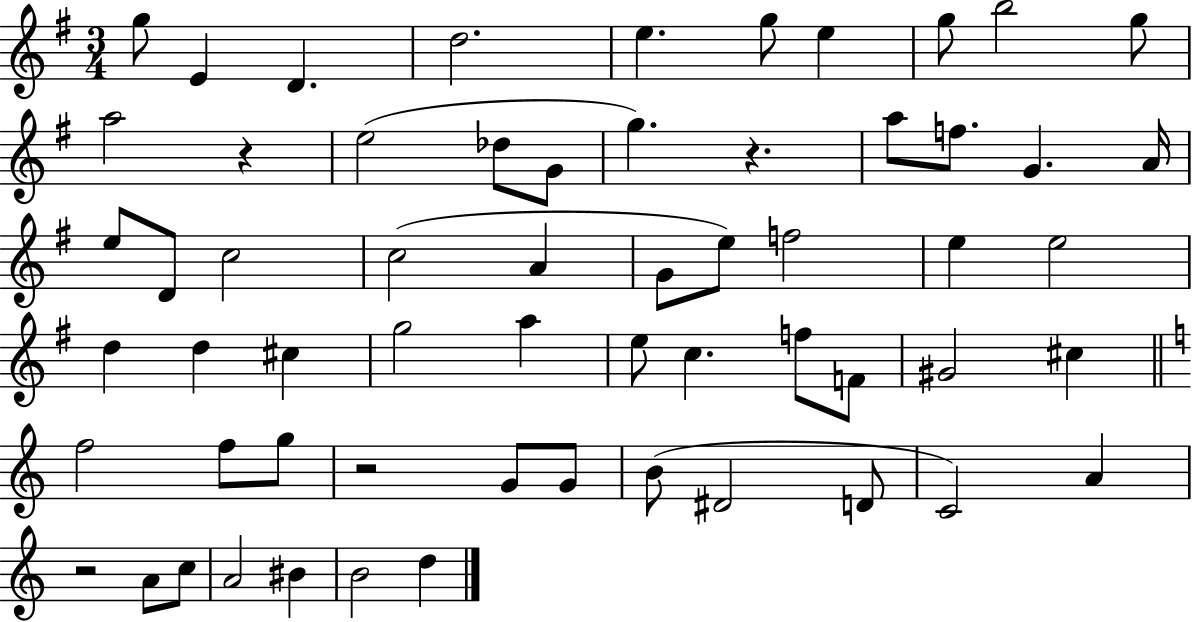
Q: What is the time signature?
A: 3/4